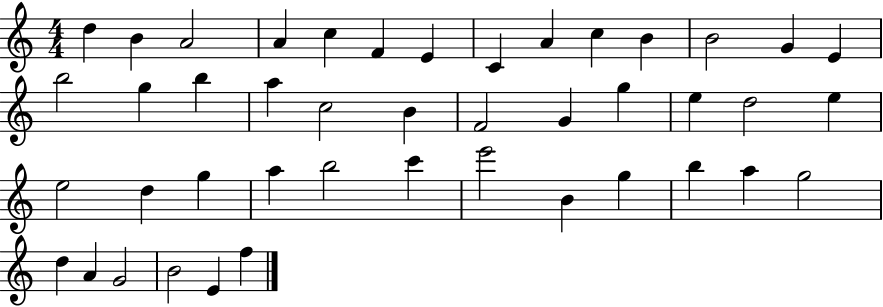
X:1
T:
M:4/4
L:1/8
K:C
d2 B2 A4 | A2 c2 F2 E2 | C2 A2 c2 B2 | B4 G2 E2 |
b4 g2 b2 | a2 c4 B2 | F4 G2 g2 | e2 d4 e2 |
e4 d2 g2 | a2 b4 c'2 | e'4 B2 g2 | b2 a2 g4 |
d2 A2 G4 | B4 E2 f2 |]